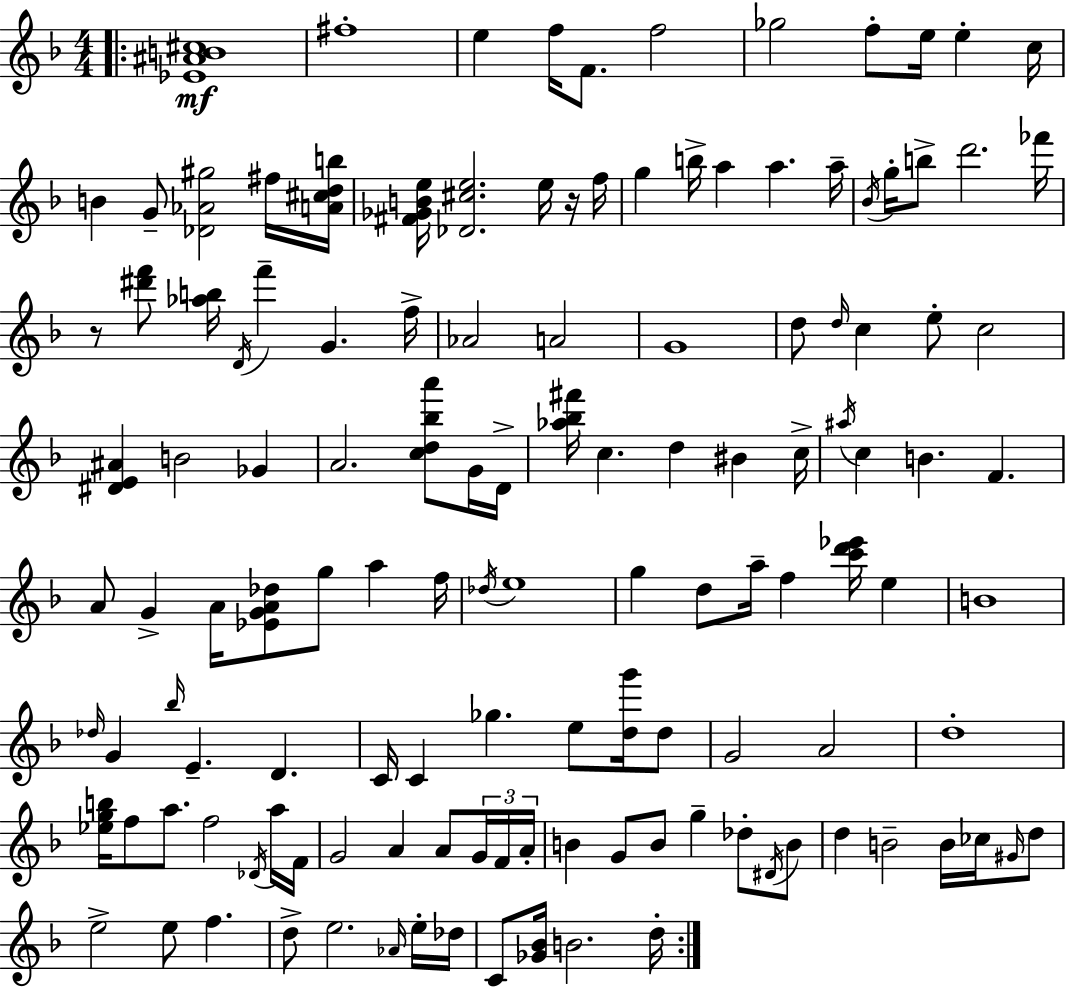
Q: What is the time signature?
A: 4/4